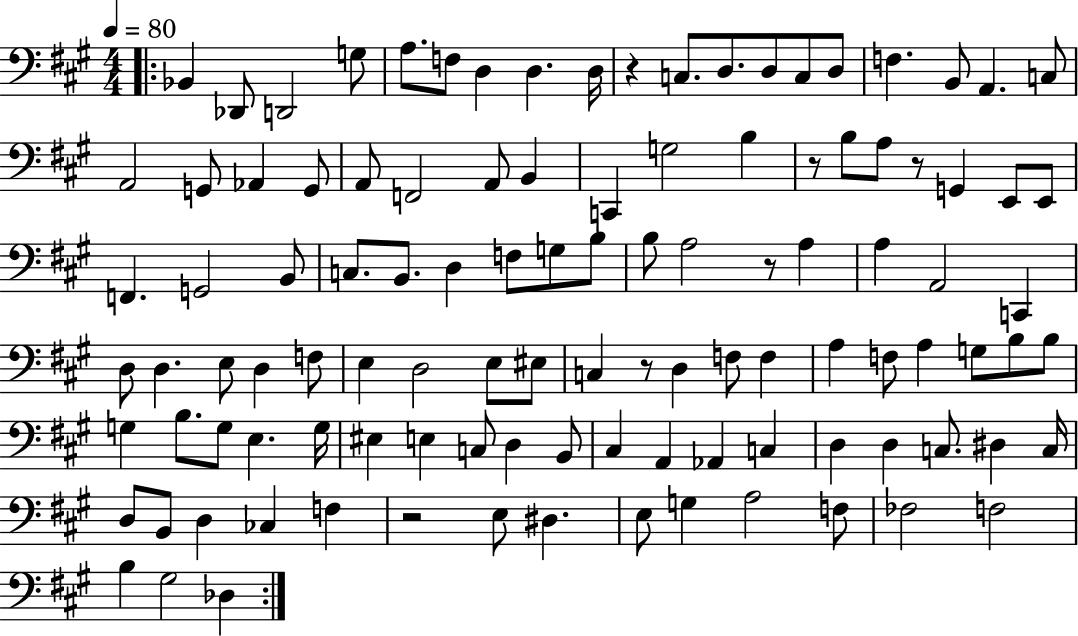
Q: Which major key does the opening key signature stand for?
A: A major